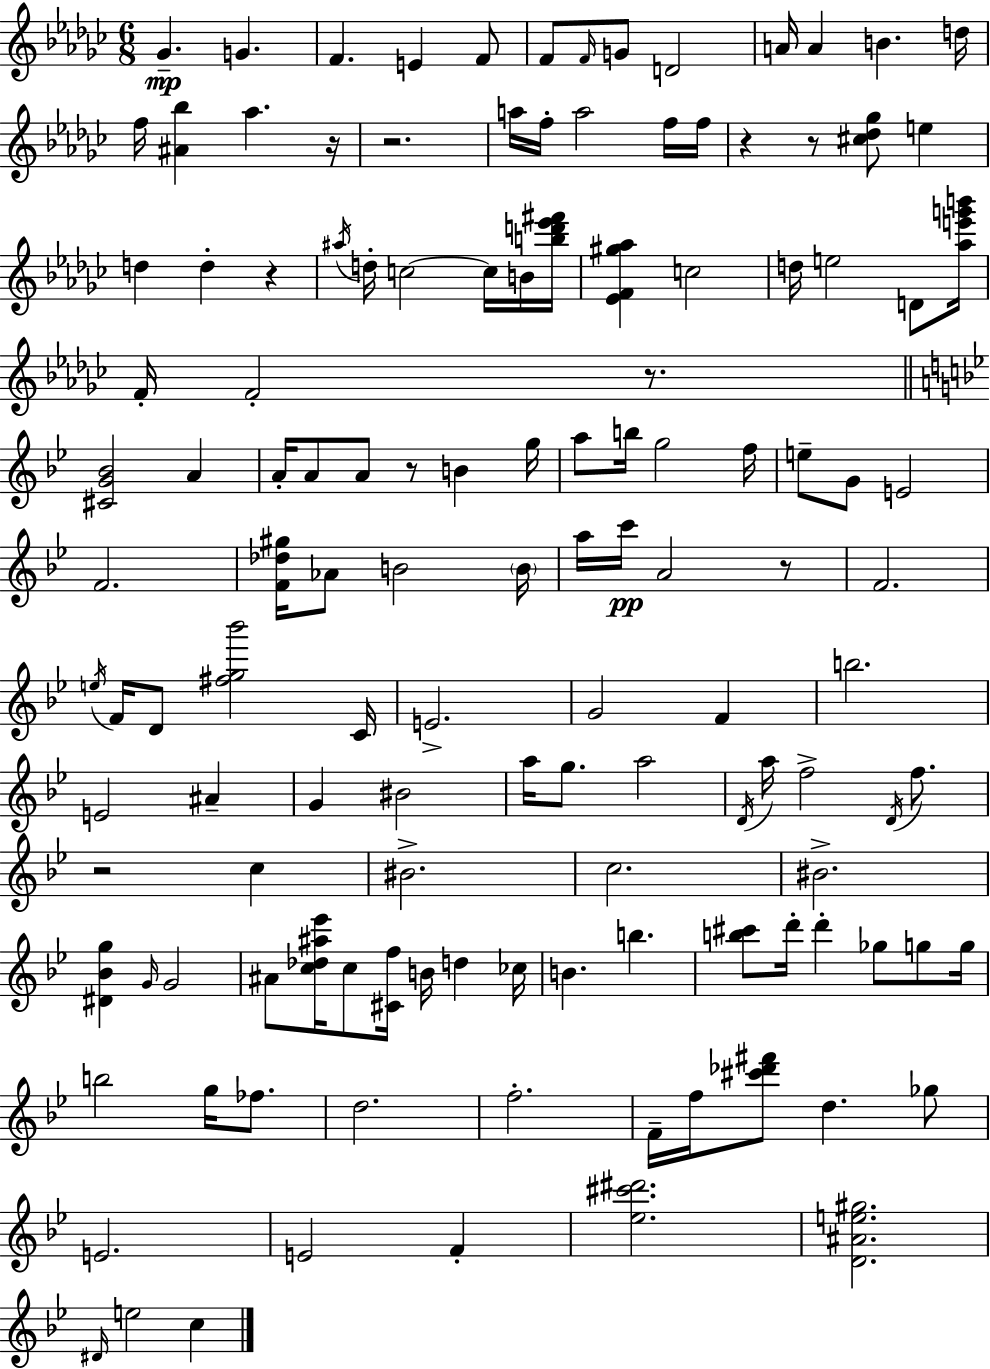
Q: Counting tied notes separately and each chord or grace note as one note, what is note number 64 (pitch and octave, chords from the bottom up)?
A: F4